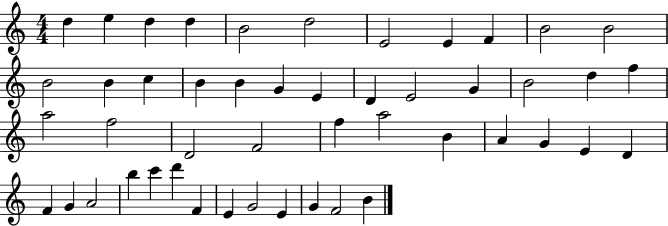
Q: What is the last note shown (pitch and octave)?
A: B4